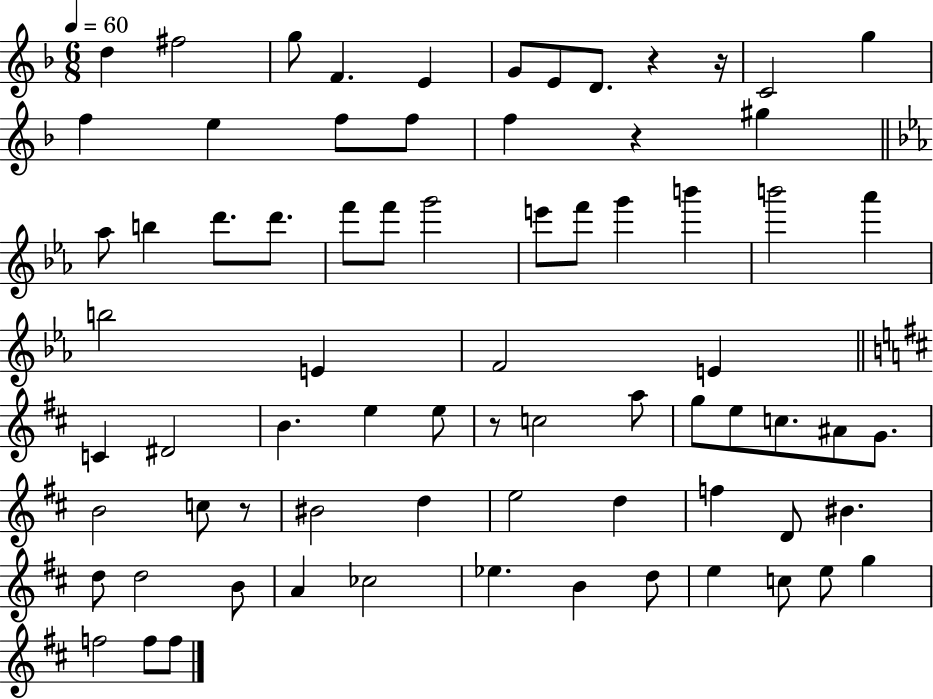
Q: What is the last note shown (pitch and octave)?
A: F5